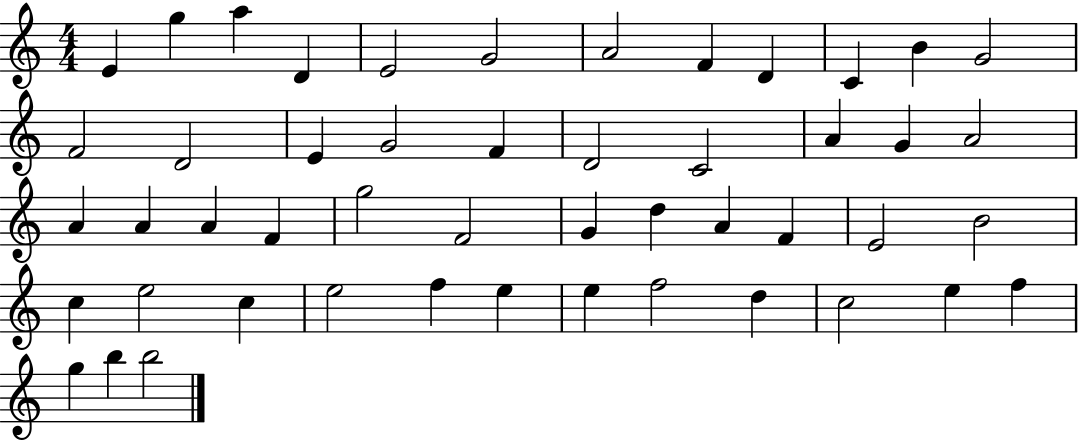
X:1
T:
M:4/4
L:1/8
K:C
E2 g2 a2 D2 | E4 G4 | A4 F2 D2 | C2 B2 G4 |
F4 D4 | E2 G4 F2 | D4 C4 | A2 G2 A4 |
A2 A2 A2 F2 | g4 F4 | G2 d2 A2 F2 | E4 B4 |
c2 e4 c2 | e4 f2 e2 | e2 f4 d2 | c4 e2 f2 |
g2 b2 b4 |]